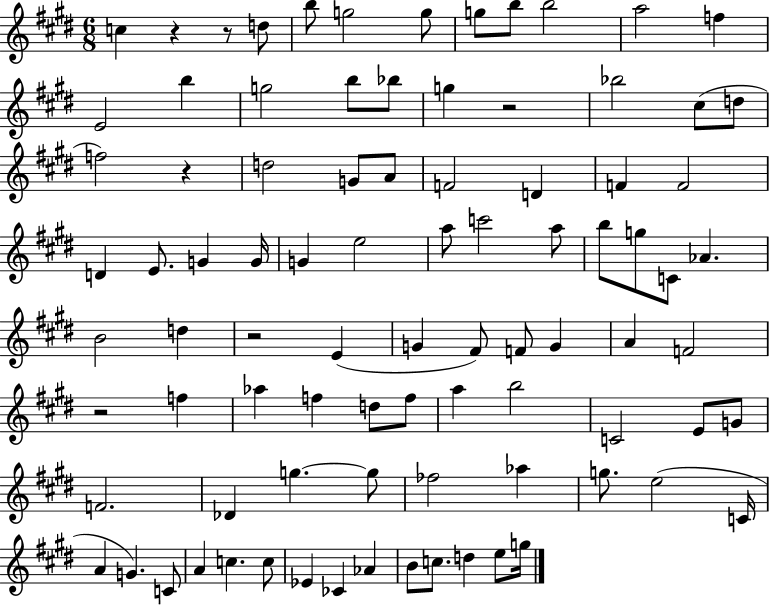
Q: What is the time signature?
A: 6/8